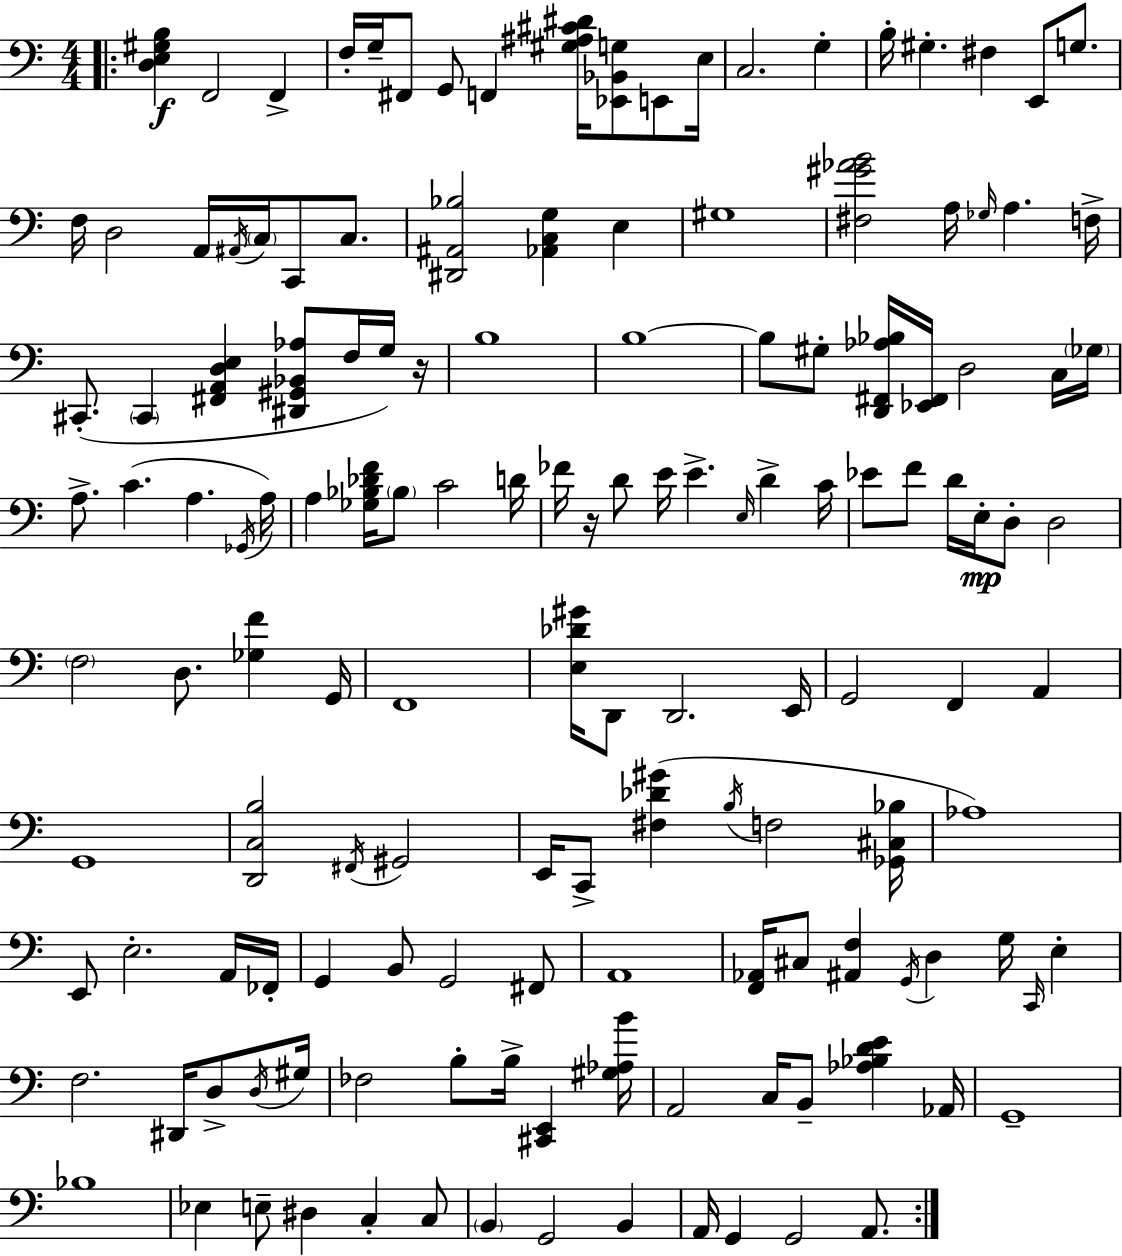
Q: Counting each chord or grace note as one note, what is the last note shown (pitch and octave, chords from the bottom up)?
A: A2